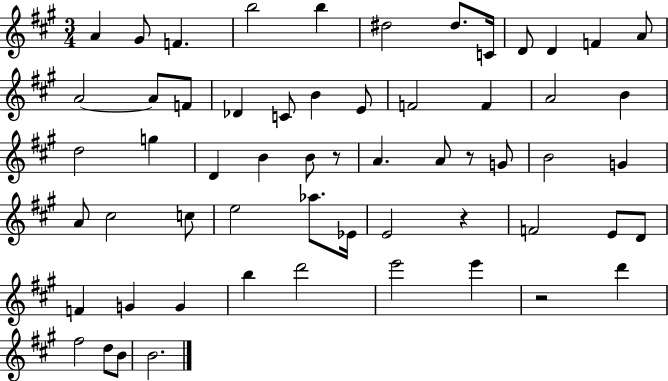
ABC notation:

X:1
T:
M:3/4
L:1/8
K:A
A2 G =F3 | b4 b2 | ^d4 ^d3/2 =C/2 | D D2 =F2 A |
A4- A =F | _D2 =C B2 E | =F4 =F2 | A4 B2 |
d4 =g2 | D2 B2 B z | A3 A z =G | B4 =G2 |
A c4 =c | e4 _a3/2 _E/2 | E4 z2 | =F4 E D |
=F2 =G2 =G2 | b2 d'4 | e'4 e'2 | z4 d'2 |
f4 d B | B6 |]